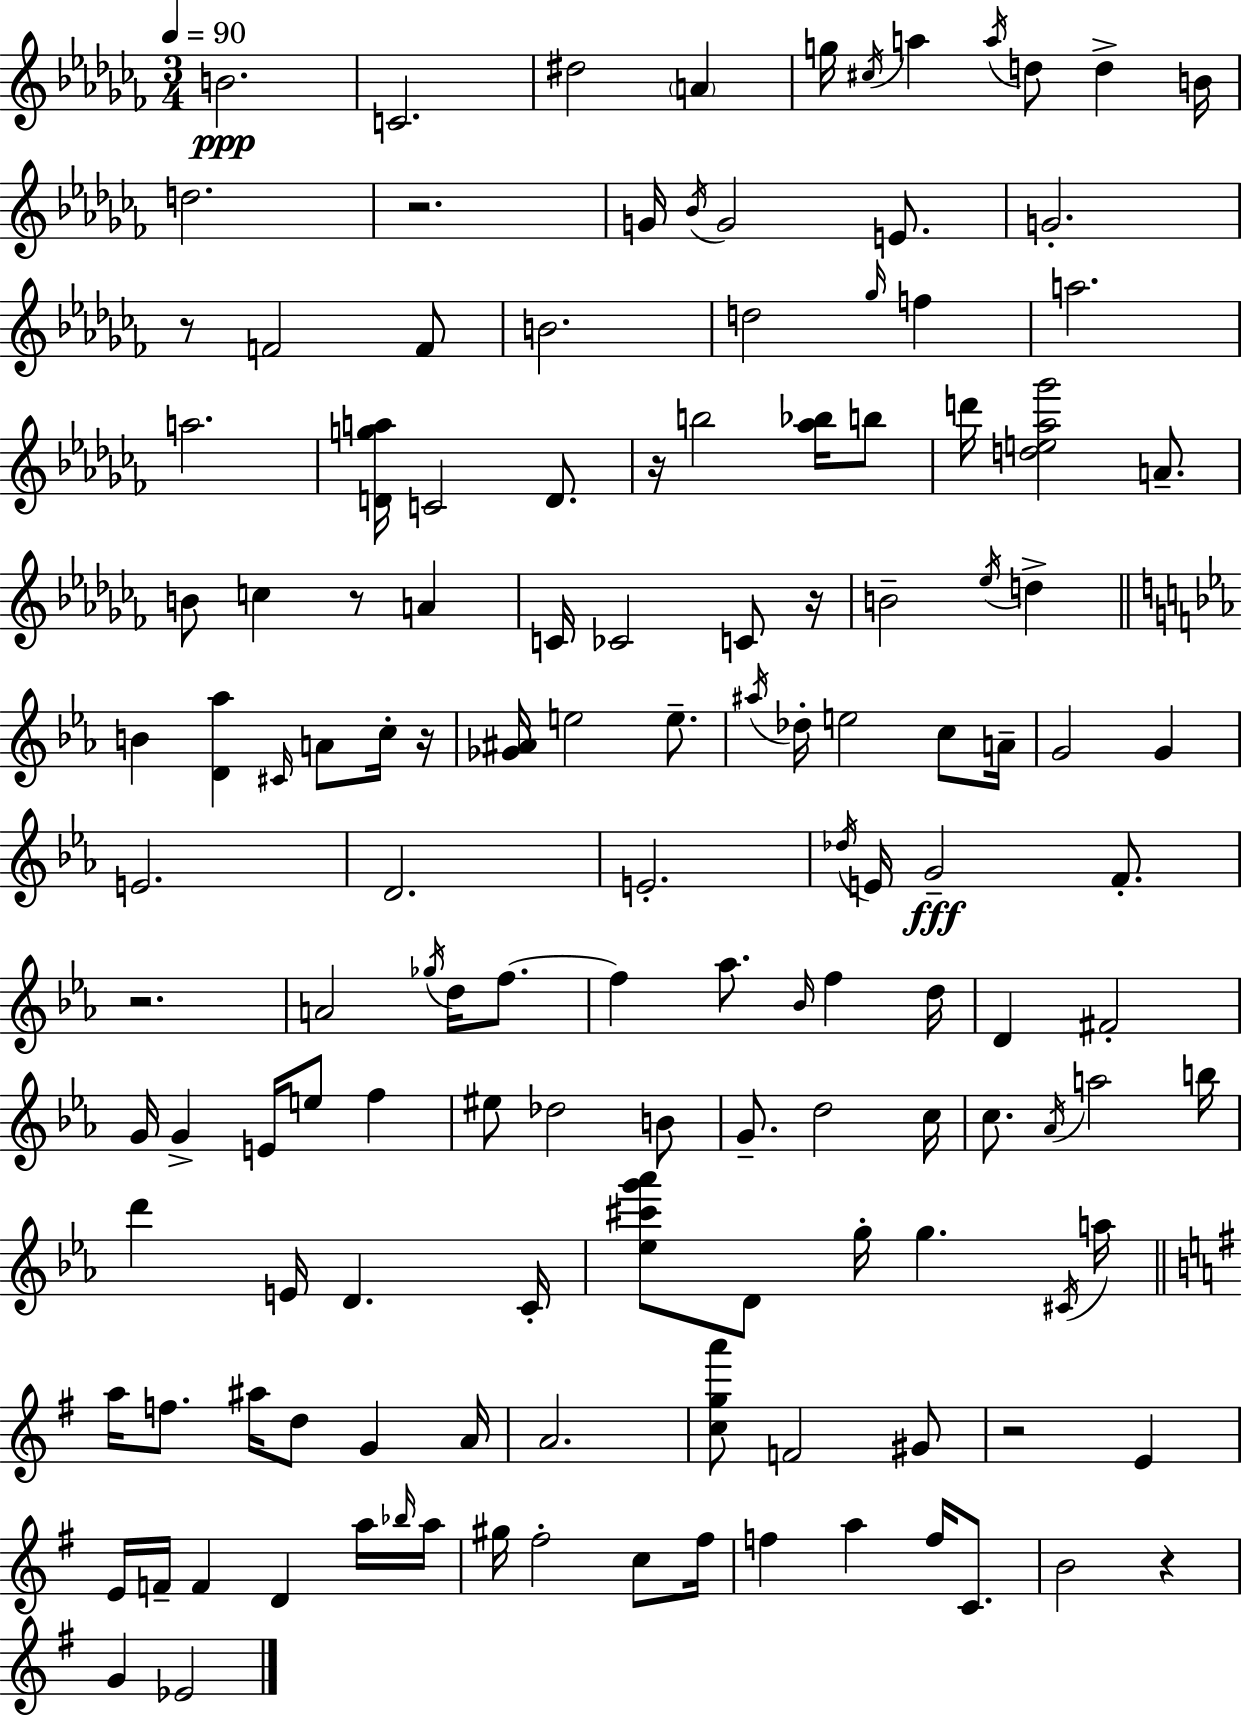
{
  \clef treble
  \numericTimeSignature
  \time 3/4
  \key aes \minor
  \tempo 4 = 90
  b'2.\ppp | c'2. | dis''2 \parenthesize a'4 | g''16 \acciaccatura { cis''16 } a''4 \acciaccatura { a''16 } d''8 d''4-> b'16 | \break d''2. | r2. | g'16 \acciaccatura { bes'16 } g'2 e'8. | g'2.-. | \break r8 f'2 f'8 | b'2. | d''2 \grace { ges''16 } f''4 | a''2. | \break a''2. | <d' g'' a''>16 c'2 d'8. | r16 b''2 <aes'' bes''>16 b''8 | d'''16 <d'' e'' aes'' ges'''>2 a'8.-- | \break b'8 c''4 r8 a'4 | c'16 ces'2 c'8 r16 | b'2-- \acciaccatura { ees''16 } d''4-> | \bar "||" \break \key ees \major b'4 <d' aes''>4 \grace { cis'16 } a'8 c''16-. r16 | <ges' ais'>16 e''2 e''8.-- | \acciaccatura { ais''16 } des''16-. e''2 c''8 a'16-- | g'2 g'4 | \break e'2. | d'2. | e'2.-. | \acciaccatura { des''16 } e'16 g'2--\fff f'8.-. | \break r2. | a'2 \acciaccatura { ges''16 } d''16 f''8.~ | f''4 aes''8. \grace { bes'16 } f''4 d''16 | d'4 fis'2-. | \break g'16 g'4-> e'16 e''8 f''4 | eis''8 des''2 b'8 | g'8.-- d''2 c''16 | c''8. \acciaccatura { aes'16 } a''2 b''16 | \break d'''4 e'16 d'4. c'16-. | <ees'' cis''' g''' aes'''>8 d'8 g''16-. g''4. \acciaccatura { cis'16 } a''16 | \bar "||" \break \key g \major a''16 f''8. ais''16 d''8 g'4 a'16 | a'2. | <c'' g'' a'''>8 f'2 gis'8 | r2 e'4 | \break e'16 f'16-- f'4 d'4 a''16 \grace { bes''16 } a''16 | gis''16 fis''2-. c''8 fis''16 | f''4 a''4 f''16 c'8. | b'2 r4 | \break g'4 ees'2 | \bar "|."
}